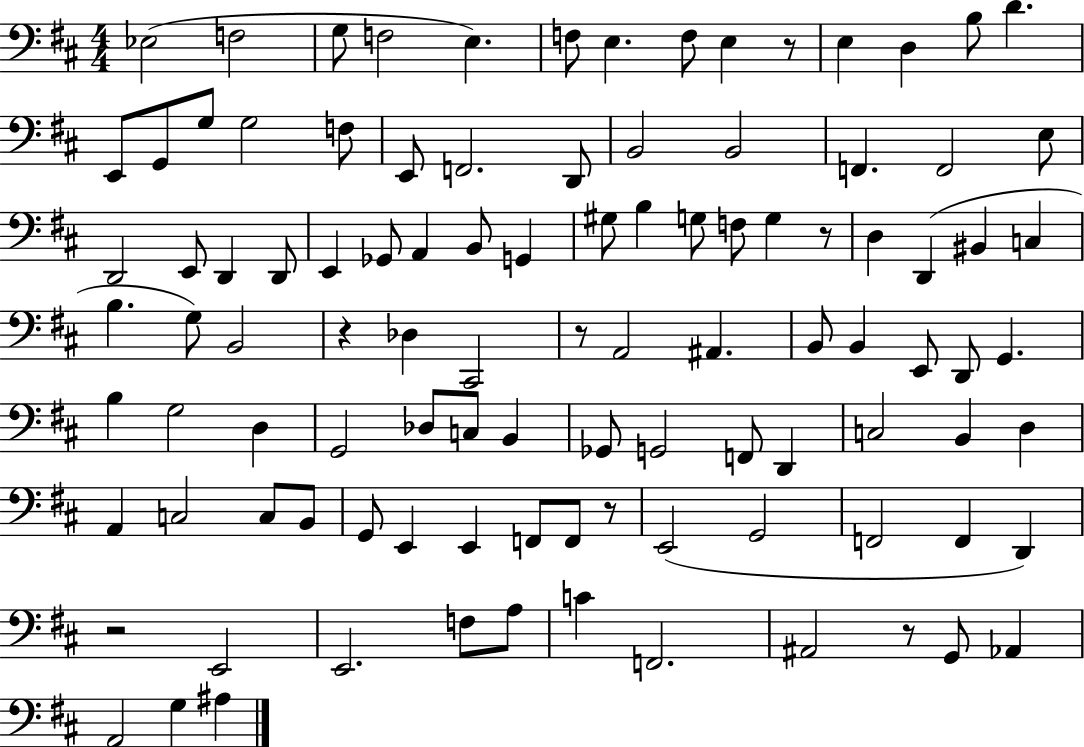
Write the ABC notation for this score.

X:1
T:
M:4/4
L:1/8
K:D clef=bass
(_E,4 =F,4 | G, =F,4 E,3) | =F, E,3 =F, E,2 z | E,2 D,2 B, D3 |
E,, G,, G, G,4 =F, | E,, =F,,6 D,, | B,,4 B,,4 | =F,,3 =F,,4 E, |
D,,4 E,, D,,2 D,, | E,,2 _G,, A,,2 B,, =G,,2 | ^G, B,2 =G, =F, =G,2 z | D,2 (D,,2 ^B,,2 =C,2 |
B,3 G,) B,,4 | z2 _D,2 C,,4 | z A,,4 ^A,,3 | B,, B,,2 E,, D,, G,,3 |
B,2 G,4 D,2 | G,,4 _D, =C, B,,2 | _G,, =G,,4 =F,, D,,2 | =C,4 B,,2 D,2 |
A,,2 =C,4 =C, B,, | G,, E,,2 E,,2 =F,, =F,, z | (E,,4 G,,4 | =F,,4 =F,,2 D,,2) |
z4 E,,4 | E,,6 =F, A, | =C2 =F,,6 | ^A,,4 z G,, _A,,2 |
A,,4 G,2 ^A,2 |]